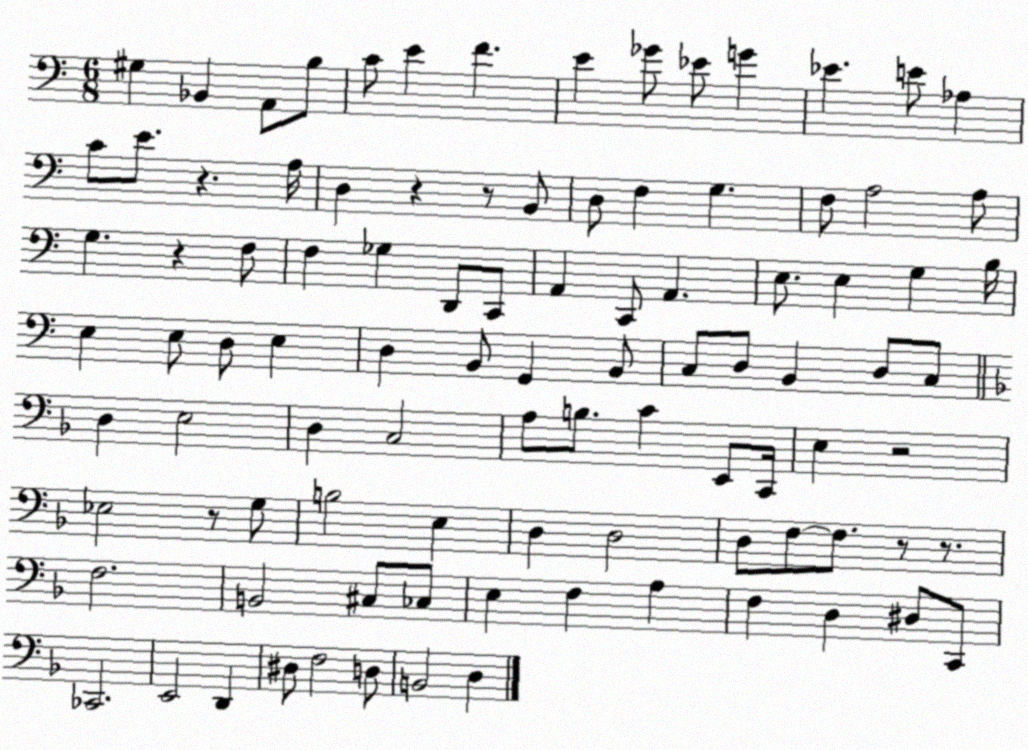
X:1
T:
M:6/8
L:1/8
K:C clef=bass
^G,2 _B,,2 A,, =B, | C E2 F3 | E2 _G _E =G2 | _E3 =E _A,2 |
C E3/2 z3 A,/2 | D,2 z2 z B,, | D, F,2 G,3 | F, A,4 A, |
G,3 z2 F, | F,2 _G,2 D,, C,, | A,,2 C,, A,,3 | E,3/2 E,2 G,2 B,/2 |
E,2 E, D, E,2 | D,2 B,, G,,2 B,, | C, D, B,,2 D, C, ||
K:F clef=bass
D,2 E,4 | D,2 C,4 | A, =B,3/2 C2 E,, C,,/2 | E,2 z4 |
_E,4 z G, | =B,4 E,2 | D,2 D,4 | D, F,- F,3/2 z z3/2 |
F,6 | =B,,4 ^C, _C, | E,2 F,2 A,2 | F,2 D,2 ^D, C,, |
_C,,6 | E,,4 D,,2 | ^D, F,4 =D, | =B,,4 D,2 |]